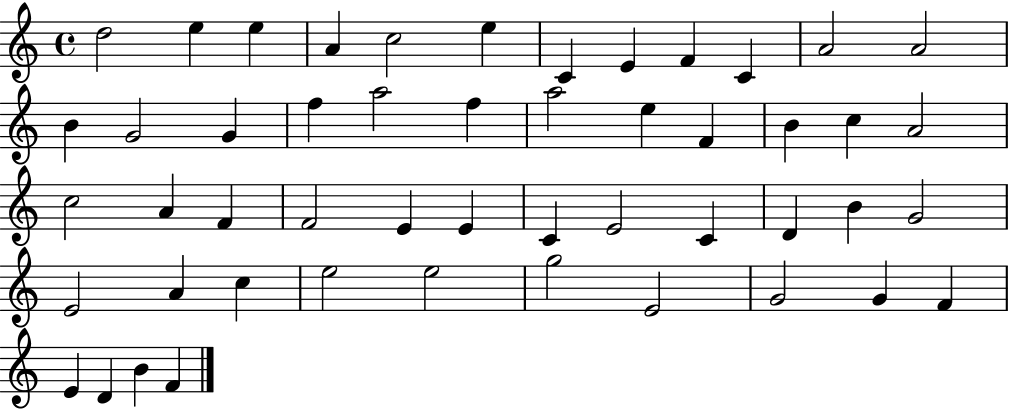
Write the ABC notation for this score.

X:1
T:
M:C
L:1/8
K:C
d4 e2 e2 | A2 c4 e2 | C2 E2 F2 C2 | A4 A4 |
B2 G4 G2 | f2 a4 f2 | a4 e2 F2 | B2 c2 A4 |
c4 A2 F2 | F4 E2 E2 | C2 E4 C2 | D2 B2 G4 |
E4 A2 c2 | e4 e4 | g4 E4 | G4 G2 F2 |
E2 D2 B2 F2 |]